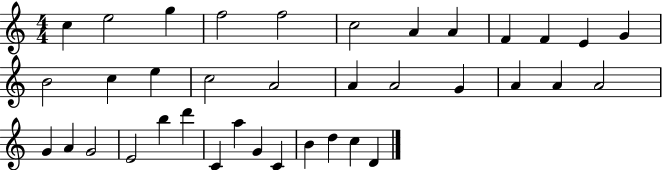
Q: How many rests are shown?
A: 0